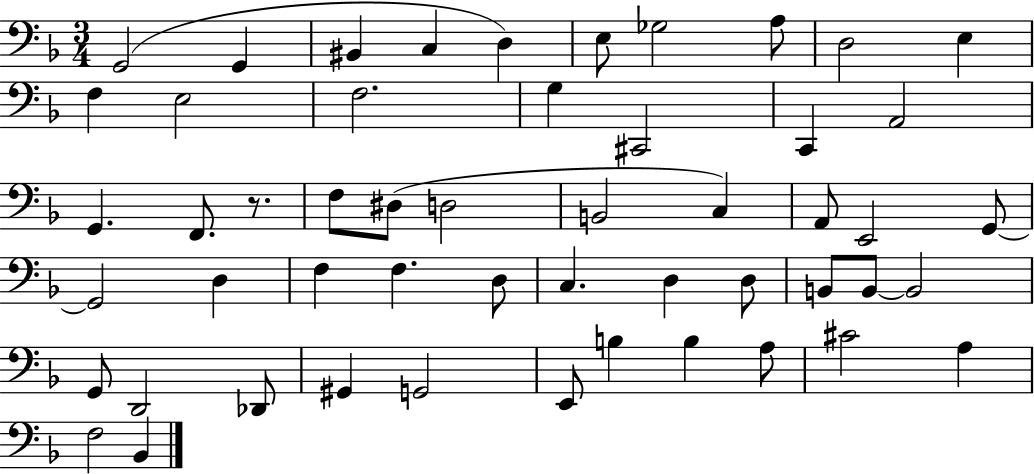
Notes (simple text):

G2/h G2/q B#2/q C3/q D3/q E3/e Gb3/h A3/e D3/h E3/q F3/q E3/h F3/h. G3/q C#2/h C2/q A2/h G2/q. F2/e. R/e. F3/e D#3/e D3/h B2/h C3/q A2/e E2/h G2/e G2/h D3/q F3/q F3/q. D3/e C3/q. D3/q D3/e B2/e B2/e B2/h G2/e D2/h Db2/e G#2/q G2/h E2/e B3/q B3/q A3/e C#4/h A3/q F3/h Bb2/q